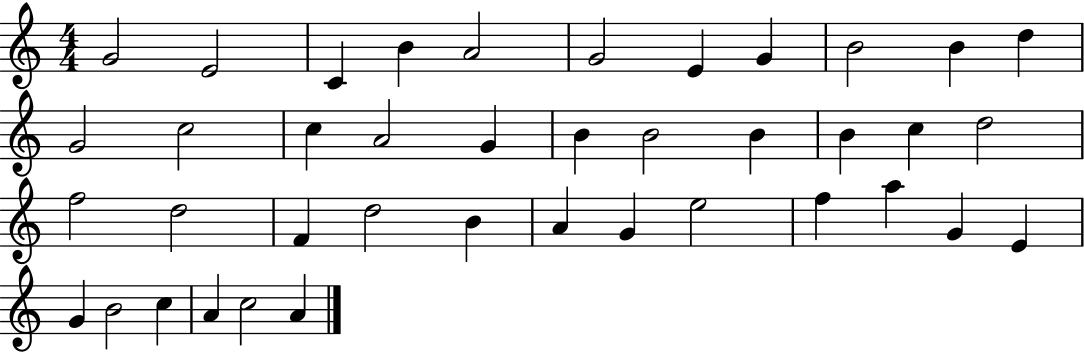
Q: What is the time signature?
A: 4/4